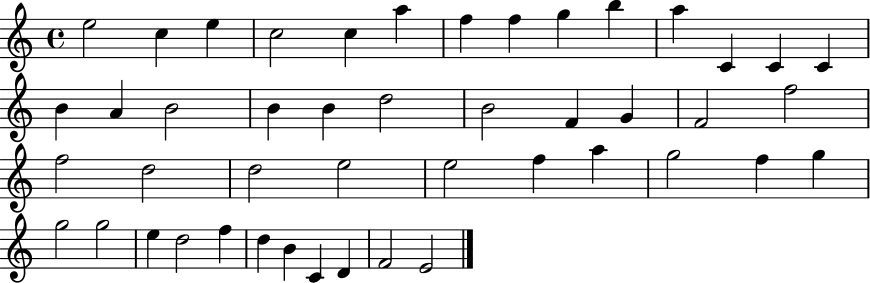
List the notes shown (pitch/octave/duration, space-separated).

E5/h C5/q E5/q C5/h C5/q A5/q F5/q F5/q G5/q B5/q A5/q C4/q C4/q C4/q B4/q A4/q B4/h B4/q B4/q D5/h B4/h F4/q G4/q F4/h F5/h F5/h D5/h D5/h E5/h E5/h F5/q A5/q G5/h F5/q G5/q G5/h G5/h E5/q D5/h F5/q D5/q B4/q C4/q D4/q F4/h E4/h